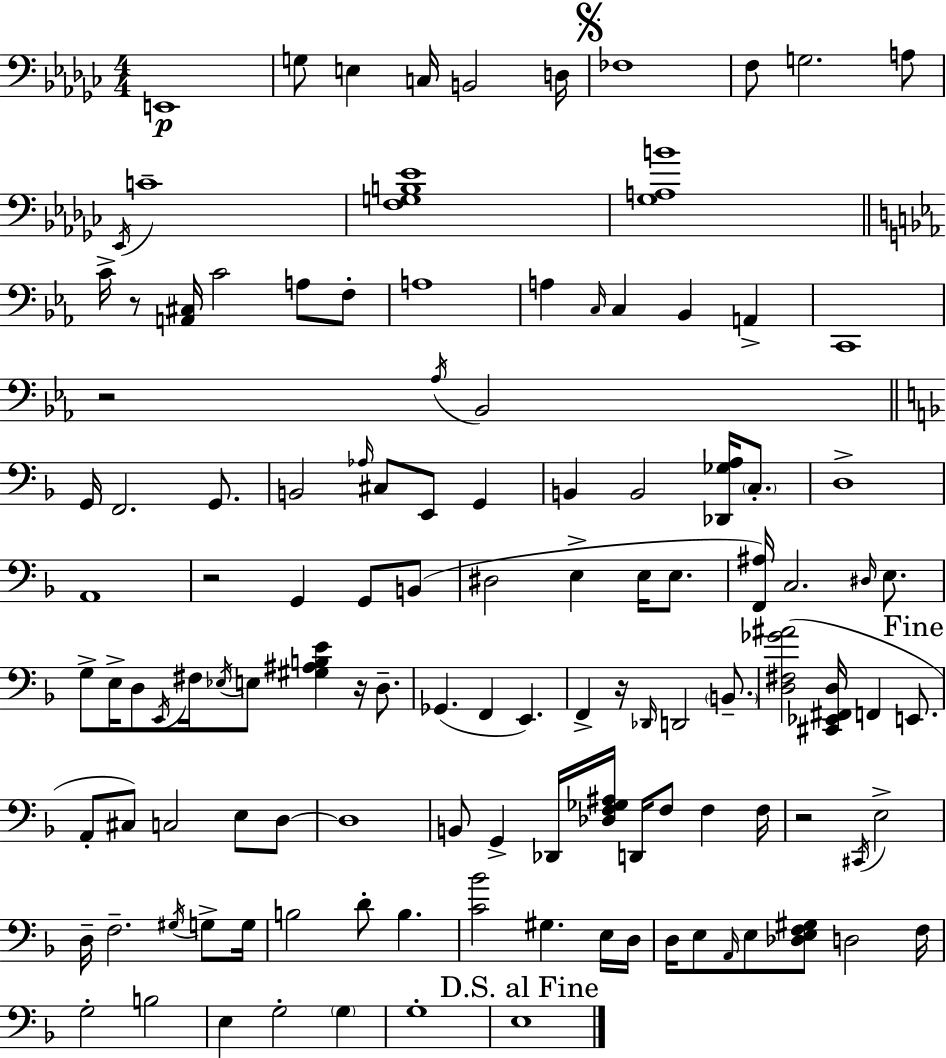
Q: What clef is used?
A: bass